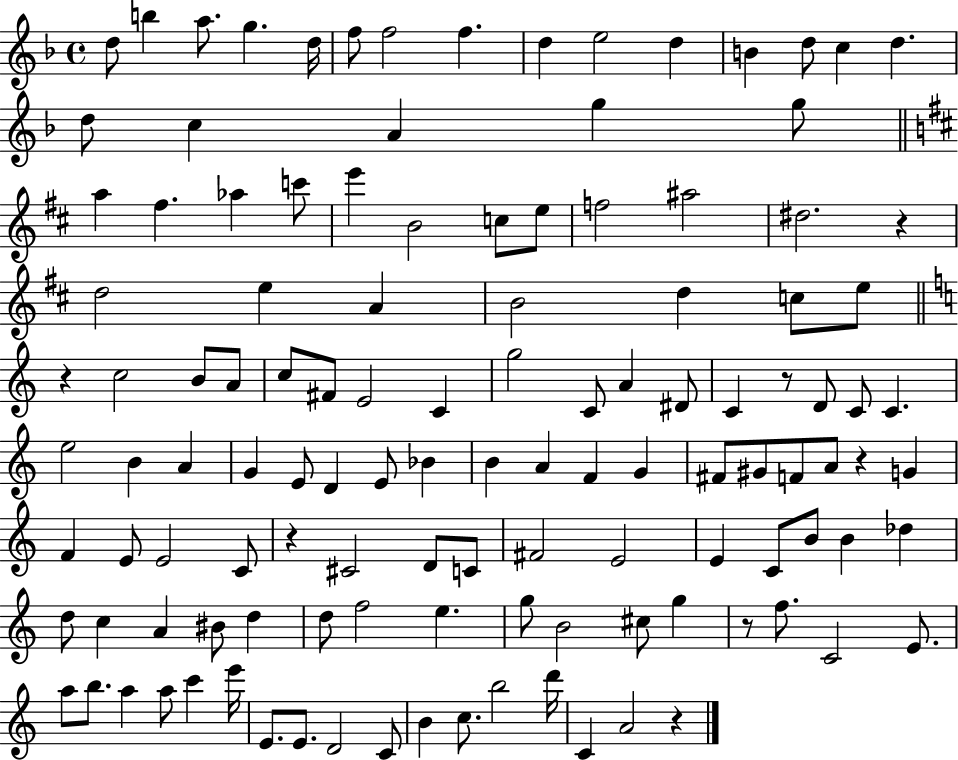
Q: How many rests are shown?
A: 7